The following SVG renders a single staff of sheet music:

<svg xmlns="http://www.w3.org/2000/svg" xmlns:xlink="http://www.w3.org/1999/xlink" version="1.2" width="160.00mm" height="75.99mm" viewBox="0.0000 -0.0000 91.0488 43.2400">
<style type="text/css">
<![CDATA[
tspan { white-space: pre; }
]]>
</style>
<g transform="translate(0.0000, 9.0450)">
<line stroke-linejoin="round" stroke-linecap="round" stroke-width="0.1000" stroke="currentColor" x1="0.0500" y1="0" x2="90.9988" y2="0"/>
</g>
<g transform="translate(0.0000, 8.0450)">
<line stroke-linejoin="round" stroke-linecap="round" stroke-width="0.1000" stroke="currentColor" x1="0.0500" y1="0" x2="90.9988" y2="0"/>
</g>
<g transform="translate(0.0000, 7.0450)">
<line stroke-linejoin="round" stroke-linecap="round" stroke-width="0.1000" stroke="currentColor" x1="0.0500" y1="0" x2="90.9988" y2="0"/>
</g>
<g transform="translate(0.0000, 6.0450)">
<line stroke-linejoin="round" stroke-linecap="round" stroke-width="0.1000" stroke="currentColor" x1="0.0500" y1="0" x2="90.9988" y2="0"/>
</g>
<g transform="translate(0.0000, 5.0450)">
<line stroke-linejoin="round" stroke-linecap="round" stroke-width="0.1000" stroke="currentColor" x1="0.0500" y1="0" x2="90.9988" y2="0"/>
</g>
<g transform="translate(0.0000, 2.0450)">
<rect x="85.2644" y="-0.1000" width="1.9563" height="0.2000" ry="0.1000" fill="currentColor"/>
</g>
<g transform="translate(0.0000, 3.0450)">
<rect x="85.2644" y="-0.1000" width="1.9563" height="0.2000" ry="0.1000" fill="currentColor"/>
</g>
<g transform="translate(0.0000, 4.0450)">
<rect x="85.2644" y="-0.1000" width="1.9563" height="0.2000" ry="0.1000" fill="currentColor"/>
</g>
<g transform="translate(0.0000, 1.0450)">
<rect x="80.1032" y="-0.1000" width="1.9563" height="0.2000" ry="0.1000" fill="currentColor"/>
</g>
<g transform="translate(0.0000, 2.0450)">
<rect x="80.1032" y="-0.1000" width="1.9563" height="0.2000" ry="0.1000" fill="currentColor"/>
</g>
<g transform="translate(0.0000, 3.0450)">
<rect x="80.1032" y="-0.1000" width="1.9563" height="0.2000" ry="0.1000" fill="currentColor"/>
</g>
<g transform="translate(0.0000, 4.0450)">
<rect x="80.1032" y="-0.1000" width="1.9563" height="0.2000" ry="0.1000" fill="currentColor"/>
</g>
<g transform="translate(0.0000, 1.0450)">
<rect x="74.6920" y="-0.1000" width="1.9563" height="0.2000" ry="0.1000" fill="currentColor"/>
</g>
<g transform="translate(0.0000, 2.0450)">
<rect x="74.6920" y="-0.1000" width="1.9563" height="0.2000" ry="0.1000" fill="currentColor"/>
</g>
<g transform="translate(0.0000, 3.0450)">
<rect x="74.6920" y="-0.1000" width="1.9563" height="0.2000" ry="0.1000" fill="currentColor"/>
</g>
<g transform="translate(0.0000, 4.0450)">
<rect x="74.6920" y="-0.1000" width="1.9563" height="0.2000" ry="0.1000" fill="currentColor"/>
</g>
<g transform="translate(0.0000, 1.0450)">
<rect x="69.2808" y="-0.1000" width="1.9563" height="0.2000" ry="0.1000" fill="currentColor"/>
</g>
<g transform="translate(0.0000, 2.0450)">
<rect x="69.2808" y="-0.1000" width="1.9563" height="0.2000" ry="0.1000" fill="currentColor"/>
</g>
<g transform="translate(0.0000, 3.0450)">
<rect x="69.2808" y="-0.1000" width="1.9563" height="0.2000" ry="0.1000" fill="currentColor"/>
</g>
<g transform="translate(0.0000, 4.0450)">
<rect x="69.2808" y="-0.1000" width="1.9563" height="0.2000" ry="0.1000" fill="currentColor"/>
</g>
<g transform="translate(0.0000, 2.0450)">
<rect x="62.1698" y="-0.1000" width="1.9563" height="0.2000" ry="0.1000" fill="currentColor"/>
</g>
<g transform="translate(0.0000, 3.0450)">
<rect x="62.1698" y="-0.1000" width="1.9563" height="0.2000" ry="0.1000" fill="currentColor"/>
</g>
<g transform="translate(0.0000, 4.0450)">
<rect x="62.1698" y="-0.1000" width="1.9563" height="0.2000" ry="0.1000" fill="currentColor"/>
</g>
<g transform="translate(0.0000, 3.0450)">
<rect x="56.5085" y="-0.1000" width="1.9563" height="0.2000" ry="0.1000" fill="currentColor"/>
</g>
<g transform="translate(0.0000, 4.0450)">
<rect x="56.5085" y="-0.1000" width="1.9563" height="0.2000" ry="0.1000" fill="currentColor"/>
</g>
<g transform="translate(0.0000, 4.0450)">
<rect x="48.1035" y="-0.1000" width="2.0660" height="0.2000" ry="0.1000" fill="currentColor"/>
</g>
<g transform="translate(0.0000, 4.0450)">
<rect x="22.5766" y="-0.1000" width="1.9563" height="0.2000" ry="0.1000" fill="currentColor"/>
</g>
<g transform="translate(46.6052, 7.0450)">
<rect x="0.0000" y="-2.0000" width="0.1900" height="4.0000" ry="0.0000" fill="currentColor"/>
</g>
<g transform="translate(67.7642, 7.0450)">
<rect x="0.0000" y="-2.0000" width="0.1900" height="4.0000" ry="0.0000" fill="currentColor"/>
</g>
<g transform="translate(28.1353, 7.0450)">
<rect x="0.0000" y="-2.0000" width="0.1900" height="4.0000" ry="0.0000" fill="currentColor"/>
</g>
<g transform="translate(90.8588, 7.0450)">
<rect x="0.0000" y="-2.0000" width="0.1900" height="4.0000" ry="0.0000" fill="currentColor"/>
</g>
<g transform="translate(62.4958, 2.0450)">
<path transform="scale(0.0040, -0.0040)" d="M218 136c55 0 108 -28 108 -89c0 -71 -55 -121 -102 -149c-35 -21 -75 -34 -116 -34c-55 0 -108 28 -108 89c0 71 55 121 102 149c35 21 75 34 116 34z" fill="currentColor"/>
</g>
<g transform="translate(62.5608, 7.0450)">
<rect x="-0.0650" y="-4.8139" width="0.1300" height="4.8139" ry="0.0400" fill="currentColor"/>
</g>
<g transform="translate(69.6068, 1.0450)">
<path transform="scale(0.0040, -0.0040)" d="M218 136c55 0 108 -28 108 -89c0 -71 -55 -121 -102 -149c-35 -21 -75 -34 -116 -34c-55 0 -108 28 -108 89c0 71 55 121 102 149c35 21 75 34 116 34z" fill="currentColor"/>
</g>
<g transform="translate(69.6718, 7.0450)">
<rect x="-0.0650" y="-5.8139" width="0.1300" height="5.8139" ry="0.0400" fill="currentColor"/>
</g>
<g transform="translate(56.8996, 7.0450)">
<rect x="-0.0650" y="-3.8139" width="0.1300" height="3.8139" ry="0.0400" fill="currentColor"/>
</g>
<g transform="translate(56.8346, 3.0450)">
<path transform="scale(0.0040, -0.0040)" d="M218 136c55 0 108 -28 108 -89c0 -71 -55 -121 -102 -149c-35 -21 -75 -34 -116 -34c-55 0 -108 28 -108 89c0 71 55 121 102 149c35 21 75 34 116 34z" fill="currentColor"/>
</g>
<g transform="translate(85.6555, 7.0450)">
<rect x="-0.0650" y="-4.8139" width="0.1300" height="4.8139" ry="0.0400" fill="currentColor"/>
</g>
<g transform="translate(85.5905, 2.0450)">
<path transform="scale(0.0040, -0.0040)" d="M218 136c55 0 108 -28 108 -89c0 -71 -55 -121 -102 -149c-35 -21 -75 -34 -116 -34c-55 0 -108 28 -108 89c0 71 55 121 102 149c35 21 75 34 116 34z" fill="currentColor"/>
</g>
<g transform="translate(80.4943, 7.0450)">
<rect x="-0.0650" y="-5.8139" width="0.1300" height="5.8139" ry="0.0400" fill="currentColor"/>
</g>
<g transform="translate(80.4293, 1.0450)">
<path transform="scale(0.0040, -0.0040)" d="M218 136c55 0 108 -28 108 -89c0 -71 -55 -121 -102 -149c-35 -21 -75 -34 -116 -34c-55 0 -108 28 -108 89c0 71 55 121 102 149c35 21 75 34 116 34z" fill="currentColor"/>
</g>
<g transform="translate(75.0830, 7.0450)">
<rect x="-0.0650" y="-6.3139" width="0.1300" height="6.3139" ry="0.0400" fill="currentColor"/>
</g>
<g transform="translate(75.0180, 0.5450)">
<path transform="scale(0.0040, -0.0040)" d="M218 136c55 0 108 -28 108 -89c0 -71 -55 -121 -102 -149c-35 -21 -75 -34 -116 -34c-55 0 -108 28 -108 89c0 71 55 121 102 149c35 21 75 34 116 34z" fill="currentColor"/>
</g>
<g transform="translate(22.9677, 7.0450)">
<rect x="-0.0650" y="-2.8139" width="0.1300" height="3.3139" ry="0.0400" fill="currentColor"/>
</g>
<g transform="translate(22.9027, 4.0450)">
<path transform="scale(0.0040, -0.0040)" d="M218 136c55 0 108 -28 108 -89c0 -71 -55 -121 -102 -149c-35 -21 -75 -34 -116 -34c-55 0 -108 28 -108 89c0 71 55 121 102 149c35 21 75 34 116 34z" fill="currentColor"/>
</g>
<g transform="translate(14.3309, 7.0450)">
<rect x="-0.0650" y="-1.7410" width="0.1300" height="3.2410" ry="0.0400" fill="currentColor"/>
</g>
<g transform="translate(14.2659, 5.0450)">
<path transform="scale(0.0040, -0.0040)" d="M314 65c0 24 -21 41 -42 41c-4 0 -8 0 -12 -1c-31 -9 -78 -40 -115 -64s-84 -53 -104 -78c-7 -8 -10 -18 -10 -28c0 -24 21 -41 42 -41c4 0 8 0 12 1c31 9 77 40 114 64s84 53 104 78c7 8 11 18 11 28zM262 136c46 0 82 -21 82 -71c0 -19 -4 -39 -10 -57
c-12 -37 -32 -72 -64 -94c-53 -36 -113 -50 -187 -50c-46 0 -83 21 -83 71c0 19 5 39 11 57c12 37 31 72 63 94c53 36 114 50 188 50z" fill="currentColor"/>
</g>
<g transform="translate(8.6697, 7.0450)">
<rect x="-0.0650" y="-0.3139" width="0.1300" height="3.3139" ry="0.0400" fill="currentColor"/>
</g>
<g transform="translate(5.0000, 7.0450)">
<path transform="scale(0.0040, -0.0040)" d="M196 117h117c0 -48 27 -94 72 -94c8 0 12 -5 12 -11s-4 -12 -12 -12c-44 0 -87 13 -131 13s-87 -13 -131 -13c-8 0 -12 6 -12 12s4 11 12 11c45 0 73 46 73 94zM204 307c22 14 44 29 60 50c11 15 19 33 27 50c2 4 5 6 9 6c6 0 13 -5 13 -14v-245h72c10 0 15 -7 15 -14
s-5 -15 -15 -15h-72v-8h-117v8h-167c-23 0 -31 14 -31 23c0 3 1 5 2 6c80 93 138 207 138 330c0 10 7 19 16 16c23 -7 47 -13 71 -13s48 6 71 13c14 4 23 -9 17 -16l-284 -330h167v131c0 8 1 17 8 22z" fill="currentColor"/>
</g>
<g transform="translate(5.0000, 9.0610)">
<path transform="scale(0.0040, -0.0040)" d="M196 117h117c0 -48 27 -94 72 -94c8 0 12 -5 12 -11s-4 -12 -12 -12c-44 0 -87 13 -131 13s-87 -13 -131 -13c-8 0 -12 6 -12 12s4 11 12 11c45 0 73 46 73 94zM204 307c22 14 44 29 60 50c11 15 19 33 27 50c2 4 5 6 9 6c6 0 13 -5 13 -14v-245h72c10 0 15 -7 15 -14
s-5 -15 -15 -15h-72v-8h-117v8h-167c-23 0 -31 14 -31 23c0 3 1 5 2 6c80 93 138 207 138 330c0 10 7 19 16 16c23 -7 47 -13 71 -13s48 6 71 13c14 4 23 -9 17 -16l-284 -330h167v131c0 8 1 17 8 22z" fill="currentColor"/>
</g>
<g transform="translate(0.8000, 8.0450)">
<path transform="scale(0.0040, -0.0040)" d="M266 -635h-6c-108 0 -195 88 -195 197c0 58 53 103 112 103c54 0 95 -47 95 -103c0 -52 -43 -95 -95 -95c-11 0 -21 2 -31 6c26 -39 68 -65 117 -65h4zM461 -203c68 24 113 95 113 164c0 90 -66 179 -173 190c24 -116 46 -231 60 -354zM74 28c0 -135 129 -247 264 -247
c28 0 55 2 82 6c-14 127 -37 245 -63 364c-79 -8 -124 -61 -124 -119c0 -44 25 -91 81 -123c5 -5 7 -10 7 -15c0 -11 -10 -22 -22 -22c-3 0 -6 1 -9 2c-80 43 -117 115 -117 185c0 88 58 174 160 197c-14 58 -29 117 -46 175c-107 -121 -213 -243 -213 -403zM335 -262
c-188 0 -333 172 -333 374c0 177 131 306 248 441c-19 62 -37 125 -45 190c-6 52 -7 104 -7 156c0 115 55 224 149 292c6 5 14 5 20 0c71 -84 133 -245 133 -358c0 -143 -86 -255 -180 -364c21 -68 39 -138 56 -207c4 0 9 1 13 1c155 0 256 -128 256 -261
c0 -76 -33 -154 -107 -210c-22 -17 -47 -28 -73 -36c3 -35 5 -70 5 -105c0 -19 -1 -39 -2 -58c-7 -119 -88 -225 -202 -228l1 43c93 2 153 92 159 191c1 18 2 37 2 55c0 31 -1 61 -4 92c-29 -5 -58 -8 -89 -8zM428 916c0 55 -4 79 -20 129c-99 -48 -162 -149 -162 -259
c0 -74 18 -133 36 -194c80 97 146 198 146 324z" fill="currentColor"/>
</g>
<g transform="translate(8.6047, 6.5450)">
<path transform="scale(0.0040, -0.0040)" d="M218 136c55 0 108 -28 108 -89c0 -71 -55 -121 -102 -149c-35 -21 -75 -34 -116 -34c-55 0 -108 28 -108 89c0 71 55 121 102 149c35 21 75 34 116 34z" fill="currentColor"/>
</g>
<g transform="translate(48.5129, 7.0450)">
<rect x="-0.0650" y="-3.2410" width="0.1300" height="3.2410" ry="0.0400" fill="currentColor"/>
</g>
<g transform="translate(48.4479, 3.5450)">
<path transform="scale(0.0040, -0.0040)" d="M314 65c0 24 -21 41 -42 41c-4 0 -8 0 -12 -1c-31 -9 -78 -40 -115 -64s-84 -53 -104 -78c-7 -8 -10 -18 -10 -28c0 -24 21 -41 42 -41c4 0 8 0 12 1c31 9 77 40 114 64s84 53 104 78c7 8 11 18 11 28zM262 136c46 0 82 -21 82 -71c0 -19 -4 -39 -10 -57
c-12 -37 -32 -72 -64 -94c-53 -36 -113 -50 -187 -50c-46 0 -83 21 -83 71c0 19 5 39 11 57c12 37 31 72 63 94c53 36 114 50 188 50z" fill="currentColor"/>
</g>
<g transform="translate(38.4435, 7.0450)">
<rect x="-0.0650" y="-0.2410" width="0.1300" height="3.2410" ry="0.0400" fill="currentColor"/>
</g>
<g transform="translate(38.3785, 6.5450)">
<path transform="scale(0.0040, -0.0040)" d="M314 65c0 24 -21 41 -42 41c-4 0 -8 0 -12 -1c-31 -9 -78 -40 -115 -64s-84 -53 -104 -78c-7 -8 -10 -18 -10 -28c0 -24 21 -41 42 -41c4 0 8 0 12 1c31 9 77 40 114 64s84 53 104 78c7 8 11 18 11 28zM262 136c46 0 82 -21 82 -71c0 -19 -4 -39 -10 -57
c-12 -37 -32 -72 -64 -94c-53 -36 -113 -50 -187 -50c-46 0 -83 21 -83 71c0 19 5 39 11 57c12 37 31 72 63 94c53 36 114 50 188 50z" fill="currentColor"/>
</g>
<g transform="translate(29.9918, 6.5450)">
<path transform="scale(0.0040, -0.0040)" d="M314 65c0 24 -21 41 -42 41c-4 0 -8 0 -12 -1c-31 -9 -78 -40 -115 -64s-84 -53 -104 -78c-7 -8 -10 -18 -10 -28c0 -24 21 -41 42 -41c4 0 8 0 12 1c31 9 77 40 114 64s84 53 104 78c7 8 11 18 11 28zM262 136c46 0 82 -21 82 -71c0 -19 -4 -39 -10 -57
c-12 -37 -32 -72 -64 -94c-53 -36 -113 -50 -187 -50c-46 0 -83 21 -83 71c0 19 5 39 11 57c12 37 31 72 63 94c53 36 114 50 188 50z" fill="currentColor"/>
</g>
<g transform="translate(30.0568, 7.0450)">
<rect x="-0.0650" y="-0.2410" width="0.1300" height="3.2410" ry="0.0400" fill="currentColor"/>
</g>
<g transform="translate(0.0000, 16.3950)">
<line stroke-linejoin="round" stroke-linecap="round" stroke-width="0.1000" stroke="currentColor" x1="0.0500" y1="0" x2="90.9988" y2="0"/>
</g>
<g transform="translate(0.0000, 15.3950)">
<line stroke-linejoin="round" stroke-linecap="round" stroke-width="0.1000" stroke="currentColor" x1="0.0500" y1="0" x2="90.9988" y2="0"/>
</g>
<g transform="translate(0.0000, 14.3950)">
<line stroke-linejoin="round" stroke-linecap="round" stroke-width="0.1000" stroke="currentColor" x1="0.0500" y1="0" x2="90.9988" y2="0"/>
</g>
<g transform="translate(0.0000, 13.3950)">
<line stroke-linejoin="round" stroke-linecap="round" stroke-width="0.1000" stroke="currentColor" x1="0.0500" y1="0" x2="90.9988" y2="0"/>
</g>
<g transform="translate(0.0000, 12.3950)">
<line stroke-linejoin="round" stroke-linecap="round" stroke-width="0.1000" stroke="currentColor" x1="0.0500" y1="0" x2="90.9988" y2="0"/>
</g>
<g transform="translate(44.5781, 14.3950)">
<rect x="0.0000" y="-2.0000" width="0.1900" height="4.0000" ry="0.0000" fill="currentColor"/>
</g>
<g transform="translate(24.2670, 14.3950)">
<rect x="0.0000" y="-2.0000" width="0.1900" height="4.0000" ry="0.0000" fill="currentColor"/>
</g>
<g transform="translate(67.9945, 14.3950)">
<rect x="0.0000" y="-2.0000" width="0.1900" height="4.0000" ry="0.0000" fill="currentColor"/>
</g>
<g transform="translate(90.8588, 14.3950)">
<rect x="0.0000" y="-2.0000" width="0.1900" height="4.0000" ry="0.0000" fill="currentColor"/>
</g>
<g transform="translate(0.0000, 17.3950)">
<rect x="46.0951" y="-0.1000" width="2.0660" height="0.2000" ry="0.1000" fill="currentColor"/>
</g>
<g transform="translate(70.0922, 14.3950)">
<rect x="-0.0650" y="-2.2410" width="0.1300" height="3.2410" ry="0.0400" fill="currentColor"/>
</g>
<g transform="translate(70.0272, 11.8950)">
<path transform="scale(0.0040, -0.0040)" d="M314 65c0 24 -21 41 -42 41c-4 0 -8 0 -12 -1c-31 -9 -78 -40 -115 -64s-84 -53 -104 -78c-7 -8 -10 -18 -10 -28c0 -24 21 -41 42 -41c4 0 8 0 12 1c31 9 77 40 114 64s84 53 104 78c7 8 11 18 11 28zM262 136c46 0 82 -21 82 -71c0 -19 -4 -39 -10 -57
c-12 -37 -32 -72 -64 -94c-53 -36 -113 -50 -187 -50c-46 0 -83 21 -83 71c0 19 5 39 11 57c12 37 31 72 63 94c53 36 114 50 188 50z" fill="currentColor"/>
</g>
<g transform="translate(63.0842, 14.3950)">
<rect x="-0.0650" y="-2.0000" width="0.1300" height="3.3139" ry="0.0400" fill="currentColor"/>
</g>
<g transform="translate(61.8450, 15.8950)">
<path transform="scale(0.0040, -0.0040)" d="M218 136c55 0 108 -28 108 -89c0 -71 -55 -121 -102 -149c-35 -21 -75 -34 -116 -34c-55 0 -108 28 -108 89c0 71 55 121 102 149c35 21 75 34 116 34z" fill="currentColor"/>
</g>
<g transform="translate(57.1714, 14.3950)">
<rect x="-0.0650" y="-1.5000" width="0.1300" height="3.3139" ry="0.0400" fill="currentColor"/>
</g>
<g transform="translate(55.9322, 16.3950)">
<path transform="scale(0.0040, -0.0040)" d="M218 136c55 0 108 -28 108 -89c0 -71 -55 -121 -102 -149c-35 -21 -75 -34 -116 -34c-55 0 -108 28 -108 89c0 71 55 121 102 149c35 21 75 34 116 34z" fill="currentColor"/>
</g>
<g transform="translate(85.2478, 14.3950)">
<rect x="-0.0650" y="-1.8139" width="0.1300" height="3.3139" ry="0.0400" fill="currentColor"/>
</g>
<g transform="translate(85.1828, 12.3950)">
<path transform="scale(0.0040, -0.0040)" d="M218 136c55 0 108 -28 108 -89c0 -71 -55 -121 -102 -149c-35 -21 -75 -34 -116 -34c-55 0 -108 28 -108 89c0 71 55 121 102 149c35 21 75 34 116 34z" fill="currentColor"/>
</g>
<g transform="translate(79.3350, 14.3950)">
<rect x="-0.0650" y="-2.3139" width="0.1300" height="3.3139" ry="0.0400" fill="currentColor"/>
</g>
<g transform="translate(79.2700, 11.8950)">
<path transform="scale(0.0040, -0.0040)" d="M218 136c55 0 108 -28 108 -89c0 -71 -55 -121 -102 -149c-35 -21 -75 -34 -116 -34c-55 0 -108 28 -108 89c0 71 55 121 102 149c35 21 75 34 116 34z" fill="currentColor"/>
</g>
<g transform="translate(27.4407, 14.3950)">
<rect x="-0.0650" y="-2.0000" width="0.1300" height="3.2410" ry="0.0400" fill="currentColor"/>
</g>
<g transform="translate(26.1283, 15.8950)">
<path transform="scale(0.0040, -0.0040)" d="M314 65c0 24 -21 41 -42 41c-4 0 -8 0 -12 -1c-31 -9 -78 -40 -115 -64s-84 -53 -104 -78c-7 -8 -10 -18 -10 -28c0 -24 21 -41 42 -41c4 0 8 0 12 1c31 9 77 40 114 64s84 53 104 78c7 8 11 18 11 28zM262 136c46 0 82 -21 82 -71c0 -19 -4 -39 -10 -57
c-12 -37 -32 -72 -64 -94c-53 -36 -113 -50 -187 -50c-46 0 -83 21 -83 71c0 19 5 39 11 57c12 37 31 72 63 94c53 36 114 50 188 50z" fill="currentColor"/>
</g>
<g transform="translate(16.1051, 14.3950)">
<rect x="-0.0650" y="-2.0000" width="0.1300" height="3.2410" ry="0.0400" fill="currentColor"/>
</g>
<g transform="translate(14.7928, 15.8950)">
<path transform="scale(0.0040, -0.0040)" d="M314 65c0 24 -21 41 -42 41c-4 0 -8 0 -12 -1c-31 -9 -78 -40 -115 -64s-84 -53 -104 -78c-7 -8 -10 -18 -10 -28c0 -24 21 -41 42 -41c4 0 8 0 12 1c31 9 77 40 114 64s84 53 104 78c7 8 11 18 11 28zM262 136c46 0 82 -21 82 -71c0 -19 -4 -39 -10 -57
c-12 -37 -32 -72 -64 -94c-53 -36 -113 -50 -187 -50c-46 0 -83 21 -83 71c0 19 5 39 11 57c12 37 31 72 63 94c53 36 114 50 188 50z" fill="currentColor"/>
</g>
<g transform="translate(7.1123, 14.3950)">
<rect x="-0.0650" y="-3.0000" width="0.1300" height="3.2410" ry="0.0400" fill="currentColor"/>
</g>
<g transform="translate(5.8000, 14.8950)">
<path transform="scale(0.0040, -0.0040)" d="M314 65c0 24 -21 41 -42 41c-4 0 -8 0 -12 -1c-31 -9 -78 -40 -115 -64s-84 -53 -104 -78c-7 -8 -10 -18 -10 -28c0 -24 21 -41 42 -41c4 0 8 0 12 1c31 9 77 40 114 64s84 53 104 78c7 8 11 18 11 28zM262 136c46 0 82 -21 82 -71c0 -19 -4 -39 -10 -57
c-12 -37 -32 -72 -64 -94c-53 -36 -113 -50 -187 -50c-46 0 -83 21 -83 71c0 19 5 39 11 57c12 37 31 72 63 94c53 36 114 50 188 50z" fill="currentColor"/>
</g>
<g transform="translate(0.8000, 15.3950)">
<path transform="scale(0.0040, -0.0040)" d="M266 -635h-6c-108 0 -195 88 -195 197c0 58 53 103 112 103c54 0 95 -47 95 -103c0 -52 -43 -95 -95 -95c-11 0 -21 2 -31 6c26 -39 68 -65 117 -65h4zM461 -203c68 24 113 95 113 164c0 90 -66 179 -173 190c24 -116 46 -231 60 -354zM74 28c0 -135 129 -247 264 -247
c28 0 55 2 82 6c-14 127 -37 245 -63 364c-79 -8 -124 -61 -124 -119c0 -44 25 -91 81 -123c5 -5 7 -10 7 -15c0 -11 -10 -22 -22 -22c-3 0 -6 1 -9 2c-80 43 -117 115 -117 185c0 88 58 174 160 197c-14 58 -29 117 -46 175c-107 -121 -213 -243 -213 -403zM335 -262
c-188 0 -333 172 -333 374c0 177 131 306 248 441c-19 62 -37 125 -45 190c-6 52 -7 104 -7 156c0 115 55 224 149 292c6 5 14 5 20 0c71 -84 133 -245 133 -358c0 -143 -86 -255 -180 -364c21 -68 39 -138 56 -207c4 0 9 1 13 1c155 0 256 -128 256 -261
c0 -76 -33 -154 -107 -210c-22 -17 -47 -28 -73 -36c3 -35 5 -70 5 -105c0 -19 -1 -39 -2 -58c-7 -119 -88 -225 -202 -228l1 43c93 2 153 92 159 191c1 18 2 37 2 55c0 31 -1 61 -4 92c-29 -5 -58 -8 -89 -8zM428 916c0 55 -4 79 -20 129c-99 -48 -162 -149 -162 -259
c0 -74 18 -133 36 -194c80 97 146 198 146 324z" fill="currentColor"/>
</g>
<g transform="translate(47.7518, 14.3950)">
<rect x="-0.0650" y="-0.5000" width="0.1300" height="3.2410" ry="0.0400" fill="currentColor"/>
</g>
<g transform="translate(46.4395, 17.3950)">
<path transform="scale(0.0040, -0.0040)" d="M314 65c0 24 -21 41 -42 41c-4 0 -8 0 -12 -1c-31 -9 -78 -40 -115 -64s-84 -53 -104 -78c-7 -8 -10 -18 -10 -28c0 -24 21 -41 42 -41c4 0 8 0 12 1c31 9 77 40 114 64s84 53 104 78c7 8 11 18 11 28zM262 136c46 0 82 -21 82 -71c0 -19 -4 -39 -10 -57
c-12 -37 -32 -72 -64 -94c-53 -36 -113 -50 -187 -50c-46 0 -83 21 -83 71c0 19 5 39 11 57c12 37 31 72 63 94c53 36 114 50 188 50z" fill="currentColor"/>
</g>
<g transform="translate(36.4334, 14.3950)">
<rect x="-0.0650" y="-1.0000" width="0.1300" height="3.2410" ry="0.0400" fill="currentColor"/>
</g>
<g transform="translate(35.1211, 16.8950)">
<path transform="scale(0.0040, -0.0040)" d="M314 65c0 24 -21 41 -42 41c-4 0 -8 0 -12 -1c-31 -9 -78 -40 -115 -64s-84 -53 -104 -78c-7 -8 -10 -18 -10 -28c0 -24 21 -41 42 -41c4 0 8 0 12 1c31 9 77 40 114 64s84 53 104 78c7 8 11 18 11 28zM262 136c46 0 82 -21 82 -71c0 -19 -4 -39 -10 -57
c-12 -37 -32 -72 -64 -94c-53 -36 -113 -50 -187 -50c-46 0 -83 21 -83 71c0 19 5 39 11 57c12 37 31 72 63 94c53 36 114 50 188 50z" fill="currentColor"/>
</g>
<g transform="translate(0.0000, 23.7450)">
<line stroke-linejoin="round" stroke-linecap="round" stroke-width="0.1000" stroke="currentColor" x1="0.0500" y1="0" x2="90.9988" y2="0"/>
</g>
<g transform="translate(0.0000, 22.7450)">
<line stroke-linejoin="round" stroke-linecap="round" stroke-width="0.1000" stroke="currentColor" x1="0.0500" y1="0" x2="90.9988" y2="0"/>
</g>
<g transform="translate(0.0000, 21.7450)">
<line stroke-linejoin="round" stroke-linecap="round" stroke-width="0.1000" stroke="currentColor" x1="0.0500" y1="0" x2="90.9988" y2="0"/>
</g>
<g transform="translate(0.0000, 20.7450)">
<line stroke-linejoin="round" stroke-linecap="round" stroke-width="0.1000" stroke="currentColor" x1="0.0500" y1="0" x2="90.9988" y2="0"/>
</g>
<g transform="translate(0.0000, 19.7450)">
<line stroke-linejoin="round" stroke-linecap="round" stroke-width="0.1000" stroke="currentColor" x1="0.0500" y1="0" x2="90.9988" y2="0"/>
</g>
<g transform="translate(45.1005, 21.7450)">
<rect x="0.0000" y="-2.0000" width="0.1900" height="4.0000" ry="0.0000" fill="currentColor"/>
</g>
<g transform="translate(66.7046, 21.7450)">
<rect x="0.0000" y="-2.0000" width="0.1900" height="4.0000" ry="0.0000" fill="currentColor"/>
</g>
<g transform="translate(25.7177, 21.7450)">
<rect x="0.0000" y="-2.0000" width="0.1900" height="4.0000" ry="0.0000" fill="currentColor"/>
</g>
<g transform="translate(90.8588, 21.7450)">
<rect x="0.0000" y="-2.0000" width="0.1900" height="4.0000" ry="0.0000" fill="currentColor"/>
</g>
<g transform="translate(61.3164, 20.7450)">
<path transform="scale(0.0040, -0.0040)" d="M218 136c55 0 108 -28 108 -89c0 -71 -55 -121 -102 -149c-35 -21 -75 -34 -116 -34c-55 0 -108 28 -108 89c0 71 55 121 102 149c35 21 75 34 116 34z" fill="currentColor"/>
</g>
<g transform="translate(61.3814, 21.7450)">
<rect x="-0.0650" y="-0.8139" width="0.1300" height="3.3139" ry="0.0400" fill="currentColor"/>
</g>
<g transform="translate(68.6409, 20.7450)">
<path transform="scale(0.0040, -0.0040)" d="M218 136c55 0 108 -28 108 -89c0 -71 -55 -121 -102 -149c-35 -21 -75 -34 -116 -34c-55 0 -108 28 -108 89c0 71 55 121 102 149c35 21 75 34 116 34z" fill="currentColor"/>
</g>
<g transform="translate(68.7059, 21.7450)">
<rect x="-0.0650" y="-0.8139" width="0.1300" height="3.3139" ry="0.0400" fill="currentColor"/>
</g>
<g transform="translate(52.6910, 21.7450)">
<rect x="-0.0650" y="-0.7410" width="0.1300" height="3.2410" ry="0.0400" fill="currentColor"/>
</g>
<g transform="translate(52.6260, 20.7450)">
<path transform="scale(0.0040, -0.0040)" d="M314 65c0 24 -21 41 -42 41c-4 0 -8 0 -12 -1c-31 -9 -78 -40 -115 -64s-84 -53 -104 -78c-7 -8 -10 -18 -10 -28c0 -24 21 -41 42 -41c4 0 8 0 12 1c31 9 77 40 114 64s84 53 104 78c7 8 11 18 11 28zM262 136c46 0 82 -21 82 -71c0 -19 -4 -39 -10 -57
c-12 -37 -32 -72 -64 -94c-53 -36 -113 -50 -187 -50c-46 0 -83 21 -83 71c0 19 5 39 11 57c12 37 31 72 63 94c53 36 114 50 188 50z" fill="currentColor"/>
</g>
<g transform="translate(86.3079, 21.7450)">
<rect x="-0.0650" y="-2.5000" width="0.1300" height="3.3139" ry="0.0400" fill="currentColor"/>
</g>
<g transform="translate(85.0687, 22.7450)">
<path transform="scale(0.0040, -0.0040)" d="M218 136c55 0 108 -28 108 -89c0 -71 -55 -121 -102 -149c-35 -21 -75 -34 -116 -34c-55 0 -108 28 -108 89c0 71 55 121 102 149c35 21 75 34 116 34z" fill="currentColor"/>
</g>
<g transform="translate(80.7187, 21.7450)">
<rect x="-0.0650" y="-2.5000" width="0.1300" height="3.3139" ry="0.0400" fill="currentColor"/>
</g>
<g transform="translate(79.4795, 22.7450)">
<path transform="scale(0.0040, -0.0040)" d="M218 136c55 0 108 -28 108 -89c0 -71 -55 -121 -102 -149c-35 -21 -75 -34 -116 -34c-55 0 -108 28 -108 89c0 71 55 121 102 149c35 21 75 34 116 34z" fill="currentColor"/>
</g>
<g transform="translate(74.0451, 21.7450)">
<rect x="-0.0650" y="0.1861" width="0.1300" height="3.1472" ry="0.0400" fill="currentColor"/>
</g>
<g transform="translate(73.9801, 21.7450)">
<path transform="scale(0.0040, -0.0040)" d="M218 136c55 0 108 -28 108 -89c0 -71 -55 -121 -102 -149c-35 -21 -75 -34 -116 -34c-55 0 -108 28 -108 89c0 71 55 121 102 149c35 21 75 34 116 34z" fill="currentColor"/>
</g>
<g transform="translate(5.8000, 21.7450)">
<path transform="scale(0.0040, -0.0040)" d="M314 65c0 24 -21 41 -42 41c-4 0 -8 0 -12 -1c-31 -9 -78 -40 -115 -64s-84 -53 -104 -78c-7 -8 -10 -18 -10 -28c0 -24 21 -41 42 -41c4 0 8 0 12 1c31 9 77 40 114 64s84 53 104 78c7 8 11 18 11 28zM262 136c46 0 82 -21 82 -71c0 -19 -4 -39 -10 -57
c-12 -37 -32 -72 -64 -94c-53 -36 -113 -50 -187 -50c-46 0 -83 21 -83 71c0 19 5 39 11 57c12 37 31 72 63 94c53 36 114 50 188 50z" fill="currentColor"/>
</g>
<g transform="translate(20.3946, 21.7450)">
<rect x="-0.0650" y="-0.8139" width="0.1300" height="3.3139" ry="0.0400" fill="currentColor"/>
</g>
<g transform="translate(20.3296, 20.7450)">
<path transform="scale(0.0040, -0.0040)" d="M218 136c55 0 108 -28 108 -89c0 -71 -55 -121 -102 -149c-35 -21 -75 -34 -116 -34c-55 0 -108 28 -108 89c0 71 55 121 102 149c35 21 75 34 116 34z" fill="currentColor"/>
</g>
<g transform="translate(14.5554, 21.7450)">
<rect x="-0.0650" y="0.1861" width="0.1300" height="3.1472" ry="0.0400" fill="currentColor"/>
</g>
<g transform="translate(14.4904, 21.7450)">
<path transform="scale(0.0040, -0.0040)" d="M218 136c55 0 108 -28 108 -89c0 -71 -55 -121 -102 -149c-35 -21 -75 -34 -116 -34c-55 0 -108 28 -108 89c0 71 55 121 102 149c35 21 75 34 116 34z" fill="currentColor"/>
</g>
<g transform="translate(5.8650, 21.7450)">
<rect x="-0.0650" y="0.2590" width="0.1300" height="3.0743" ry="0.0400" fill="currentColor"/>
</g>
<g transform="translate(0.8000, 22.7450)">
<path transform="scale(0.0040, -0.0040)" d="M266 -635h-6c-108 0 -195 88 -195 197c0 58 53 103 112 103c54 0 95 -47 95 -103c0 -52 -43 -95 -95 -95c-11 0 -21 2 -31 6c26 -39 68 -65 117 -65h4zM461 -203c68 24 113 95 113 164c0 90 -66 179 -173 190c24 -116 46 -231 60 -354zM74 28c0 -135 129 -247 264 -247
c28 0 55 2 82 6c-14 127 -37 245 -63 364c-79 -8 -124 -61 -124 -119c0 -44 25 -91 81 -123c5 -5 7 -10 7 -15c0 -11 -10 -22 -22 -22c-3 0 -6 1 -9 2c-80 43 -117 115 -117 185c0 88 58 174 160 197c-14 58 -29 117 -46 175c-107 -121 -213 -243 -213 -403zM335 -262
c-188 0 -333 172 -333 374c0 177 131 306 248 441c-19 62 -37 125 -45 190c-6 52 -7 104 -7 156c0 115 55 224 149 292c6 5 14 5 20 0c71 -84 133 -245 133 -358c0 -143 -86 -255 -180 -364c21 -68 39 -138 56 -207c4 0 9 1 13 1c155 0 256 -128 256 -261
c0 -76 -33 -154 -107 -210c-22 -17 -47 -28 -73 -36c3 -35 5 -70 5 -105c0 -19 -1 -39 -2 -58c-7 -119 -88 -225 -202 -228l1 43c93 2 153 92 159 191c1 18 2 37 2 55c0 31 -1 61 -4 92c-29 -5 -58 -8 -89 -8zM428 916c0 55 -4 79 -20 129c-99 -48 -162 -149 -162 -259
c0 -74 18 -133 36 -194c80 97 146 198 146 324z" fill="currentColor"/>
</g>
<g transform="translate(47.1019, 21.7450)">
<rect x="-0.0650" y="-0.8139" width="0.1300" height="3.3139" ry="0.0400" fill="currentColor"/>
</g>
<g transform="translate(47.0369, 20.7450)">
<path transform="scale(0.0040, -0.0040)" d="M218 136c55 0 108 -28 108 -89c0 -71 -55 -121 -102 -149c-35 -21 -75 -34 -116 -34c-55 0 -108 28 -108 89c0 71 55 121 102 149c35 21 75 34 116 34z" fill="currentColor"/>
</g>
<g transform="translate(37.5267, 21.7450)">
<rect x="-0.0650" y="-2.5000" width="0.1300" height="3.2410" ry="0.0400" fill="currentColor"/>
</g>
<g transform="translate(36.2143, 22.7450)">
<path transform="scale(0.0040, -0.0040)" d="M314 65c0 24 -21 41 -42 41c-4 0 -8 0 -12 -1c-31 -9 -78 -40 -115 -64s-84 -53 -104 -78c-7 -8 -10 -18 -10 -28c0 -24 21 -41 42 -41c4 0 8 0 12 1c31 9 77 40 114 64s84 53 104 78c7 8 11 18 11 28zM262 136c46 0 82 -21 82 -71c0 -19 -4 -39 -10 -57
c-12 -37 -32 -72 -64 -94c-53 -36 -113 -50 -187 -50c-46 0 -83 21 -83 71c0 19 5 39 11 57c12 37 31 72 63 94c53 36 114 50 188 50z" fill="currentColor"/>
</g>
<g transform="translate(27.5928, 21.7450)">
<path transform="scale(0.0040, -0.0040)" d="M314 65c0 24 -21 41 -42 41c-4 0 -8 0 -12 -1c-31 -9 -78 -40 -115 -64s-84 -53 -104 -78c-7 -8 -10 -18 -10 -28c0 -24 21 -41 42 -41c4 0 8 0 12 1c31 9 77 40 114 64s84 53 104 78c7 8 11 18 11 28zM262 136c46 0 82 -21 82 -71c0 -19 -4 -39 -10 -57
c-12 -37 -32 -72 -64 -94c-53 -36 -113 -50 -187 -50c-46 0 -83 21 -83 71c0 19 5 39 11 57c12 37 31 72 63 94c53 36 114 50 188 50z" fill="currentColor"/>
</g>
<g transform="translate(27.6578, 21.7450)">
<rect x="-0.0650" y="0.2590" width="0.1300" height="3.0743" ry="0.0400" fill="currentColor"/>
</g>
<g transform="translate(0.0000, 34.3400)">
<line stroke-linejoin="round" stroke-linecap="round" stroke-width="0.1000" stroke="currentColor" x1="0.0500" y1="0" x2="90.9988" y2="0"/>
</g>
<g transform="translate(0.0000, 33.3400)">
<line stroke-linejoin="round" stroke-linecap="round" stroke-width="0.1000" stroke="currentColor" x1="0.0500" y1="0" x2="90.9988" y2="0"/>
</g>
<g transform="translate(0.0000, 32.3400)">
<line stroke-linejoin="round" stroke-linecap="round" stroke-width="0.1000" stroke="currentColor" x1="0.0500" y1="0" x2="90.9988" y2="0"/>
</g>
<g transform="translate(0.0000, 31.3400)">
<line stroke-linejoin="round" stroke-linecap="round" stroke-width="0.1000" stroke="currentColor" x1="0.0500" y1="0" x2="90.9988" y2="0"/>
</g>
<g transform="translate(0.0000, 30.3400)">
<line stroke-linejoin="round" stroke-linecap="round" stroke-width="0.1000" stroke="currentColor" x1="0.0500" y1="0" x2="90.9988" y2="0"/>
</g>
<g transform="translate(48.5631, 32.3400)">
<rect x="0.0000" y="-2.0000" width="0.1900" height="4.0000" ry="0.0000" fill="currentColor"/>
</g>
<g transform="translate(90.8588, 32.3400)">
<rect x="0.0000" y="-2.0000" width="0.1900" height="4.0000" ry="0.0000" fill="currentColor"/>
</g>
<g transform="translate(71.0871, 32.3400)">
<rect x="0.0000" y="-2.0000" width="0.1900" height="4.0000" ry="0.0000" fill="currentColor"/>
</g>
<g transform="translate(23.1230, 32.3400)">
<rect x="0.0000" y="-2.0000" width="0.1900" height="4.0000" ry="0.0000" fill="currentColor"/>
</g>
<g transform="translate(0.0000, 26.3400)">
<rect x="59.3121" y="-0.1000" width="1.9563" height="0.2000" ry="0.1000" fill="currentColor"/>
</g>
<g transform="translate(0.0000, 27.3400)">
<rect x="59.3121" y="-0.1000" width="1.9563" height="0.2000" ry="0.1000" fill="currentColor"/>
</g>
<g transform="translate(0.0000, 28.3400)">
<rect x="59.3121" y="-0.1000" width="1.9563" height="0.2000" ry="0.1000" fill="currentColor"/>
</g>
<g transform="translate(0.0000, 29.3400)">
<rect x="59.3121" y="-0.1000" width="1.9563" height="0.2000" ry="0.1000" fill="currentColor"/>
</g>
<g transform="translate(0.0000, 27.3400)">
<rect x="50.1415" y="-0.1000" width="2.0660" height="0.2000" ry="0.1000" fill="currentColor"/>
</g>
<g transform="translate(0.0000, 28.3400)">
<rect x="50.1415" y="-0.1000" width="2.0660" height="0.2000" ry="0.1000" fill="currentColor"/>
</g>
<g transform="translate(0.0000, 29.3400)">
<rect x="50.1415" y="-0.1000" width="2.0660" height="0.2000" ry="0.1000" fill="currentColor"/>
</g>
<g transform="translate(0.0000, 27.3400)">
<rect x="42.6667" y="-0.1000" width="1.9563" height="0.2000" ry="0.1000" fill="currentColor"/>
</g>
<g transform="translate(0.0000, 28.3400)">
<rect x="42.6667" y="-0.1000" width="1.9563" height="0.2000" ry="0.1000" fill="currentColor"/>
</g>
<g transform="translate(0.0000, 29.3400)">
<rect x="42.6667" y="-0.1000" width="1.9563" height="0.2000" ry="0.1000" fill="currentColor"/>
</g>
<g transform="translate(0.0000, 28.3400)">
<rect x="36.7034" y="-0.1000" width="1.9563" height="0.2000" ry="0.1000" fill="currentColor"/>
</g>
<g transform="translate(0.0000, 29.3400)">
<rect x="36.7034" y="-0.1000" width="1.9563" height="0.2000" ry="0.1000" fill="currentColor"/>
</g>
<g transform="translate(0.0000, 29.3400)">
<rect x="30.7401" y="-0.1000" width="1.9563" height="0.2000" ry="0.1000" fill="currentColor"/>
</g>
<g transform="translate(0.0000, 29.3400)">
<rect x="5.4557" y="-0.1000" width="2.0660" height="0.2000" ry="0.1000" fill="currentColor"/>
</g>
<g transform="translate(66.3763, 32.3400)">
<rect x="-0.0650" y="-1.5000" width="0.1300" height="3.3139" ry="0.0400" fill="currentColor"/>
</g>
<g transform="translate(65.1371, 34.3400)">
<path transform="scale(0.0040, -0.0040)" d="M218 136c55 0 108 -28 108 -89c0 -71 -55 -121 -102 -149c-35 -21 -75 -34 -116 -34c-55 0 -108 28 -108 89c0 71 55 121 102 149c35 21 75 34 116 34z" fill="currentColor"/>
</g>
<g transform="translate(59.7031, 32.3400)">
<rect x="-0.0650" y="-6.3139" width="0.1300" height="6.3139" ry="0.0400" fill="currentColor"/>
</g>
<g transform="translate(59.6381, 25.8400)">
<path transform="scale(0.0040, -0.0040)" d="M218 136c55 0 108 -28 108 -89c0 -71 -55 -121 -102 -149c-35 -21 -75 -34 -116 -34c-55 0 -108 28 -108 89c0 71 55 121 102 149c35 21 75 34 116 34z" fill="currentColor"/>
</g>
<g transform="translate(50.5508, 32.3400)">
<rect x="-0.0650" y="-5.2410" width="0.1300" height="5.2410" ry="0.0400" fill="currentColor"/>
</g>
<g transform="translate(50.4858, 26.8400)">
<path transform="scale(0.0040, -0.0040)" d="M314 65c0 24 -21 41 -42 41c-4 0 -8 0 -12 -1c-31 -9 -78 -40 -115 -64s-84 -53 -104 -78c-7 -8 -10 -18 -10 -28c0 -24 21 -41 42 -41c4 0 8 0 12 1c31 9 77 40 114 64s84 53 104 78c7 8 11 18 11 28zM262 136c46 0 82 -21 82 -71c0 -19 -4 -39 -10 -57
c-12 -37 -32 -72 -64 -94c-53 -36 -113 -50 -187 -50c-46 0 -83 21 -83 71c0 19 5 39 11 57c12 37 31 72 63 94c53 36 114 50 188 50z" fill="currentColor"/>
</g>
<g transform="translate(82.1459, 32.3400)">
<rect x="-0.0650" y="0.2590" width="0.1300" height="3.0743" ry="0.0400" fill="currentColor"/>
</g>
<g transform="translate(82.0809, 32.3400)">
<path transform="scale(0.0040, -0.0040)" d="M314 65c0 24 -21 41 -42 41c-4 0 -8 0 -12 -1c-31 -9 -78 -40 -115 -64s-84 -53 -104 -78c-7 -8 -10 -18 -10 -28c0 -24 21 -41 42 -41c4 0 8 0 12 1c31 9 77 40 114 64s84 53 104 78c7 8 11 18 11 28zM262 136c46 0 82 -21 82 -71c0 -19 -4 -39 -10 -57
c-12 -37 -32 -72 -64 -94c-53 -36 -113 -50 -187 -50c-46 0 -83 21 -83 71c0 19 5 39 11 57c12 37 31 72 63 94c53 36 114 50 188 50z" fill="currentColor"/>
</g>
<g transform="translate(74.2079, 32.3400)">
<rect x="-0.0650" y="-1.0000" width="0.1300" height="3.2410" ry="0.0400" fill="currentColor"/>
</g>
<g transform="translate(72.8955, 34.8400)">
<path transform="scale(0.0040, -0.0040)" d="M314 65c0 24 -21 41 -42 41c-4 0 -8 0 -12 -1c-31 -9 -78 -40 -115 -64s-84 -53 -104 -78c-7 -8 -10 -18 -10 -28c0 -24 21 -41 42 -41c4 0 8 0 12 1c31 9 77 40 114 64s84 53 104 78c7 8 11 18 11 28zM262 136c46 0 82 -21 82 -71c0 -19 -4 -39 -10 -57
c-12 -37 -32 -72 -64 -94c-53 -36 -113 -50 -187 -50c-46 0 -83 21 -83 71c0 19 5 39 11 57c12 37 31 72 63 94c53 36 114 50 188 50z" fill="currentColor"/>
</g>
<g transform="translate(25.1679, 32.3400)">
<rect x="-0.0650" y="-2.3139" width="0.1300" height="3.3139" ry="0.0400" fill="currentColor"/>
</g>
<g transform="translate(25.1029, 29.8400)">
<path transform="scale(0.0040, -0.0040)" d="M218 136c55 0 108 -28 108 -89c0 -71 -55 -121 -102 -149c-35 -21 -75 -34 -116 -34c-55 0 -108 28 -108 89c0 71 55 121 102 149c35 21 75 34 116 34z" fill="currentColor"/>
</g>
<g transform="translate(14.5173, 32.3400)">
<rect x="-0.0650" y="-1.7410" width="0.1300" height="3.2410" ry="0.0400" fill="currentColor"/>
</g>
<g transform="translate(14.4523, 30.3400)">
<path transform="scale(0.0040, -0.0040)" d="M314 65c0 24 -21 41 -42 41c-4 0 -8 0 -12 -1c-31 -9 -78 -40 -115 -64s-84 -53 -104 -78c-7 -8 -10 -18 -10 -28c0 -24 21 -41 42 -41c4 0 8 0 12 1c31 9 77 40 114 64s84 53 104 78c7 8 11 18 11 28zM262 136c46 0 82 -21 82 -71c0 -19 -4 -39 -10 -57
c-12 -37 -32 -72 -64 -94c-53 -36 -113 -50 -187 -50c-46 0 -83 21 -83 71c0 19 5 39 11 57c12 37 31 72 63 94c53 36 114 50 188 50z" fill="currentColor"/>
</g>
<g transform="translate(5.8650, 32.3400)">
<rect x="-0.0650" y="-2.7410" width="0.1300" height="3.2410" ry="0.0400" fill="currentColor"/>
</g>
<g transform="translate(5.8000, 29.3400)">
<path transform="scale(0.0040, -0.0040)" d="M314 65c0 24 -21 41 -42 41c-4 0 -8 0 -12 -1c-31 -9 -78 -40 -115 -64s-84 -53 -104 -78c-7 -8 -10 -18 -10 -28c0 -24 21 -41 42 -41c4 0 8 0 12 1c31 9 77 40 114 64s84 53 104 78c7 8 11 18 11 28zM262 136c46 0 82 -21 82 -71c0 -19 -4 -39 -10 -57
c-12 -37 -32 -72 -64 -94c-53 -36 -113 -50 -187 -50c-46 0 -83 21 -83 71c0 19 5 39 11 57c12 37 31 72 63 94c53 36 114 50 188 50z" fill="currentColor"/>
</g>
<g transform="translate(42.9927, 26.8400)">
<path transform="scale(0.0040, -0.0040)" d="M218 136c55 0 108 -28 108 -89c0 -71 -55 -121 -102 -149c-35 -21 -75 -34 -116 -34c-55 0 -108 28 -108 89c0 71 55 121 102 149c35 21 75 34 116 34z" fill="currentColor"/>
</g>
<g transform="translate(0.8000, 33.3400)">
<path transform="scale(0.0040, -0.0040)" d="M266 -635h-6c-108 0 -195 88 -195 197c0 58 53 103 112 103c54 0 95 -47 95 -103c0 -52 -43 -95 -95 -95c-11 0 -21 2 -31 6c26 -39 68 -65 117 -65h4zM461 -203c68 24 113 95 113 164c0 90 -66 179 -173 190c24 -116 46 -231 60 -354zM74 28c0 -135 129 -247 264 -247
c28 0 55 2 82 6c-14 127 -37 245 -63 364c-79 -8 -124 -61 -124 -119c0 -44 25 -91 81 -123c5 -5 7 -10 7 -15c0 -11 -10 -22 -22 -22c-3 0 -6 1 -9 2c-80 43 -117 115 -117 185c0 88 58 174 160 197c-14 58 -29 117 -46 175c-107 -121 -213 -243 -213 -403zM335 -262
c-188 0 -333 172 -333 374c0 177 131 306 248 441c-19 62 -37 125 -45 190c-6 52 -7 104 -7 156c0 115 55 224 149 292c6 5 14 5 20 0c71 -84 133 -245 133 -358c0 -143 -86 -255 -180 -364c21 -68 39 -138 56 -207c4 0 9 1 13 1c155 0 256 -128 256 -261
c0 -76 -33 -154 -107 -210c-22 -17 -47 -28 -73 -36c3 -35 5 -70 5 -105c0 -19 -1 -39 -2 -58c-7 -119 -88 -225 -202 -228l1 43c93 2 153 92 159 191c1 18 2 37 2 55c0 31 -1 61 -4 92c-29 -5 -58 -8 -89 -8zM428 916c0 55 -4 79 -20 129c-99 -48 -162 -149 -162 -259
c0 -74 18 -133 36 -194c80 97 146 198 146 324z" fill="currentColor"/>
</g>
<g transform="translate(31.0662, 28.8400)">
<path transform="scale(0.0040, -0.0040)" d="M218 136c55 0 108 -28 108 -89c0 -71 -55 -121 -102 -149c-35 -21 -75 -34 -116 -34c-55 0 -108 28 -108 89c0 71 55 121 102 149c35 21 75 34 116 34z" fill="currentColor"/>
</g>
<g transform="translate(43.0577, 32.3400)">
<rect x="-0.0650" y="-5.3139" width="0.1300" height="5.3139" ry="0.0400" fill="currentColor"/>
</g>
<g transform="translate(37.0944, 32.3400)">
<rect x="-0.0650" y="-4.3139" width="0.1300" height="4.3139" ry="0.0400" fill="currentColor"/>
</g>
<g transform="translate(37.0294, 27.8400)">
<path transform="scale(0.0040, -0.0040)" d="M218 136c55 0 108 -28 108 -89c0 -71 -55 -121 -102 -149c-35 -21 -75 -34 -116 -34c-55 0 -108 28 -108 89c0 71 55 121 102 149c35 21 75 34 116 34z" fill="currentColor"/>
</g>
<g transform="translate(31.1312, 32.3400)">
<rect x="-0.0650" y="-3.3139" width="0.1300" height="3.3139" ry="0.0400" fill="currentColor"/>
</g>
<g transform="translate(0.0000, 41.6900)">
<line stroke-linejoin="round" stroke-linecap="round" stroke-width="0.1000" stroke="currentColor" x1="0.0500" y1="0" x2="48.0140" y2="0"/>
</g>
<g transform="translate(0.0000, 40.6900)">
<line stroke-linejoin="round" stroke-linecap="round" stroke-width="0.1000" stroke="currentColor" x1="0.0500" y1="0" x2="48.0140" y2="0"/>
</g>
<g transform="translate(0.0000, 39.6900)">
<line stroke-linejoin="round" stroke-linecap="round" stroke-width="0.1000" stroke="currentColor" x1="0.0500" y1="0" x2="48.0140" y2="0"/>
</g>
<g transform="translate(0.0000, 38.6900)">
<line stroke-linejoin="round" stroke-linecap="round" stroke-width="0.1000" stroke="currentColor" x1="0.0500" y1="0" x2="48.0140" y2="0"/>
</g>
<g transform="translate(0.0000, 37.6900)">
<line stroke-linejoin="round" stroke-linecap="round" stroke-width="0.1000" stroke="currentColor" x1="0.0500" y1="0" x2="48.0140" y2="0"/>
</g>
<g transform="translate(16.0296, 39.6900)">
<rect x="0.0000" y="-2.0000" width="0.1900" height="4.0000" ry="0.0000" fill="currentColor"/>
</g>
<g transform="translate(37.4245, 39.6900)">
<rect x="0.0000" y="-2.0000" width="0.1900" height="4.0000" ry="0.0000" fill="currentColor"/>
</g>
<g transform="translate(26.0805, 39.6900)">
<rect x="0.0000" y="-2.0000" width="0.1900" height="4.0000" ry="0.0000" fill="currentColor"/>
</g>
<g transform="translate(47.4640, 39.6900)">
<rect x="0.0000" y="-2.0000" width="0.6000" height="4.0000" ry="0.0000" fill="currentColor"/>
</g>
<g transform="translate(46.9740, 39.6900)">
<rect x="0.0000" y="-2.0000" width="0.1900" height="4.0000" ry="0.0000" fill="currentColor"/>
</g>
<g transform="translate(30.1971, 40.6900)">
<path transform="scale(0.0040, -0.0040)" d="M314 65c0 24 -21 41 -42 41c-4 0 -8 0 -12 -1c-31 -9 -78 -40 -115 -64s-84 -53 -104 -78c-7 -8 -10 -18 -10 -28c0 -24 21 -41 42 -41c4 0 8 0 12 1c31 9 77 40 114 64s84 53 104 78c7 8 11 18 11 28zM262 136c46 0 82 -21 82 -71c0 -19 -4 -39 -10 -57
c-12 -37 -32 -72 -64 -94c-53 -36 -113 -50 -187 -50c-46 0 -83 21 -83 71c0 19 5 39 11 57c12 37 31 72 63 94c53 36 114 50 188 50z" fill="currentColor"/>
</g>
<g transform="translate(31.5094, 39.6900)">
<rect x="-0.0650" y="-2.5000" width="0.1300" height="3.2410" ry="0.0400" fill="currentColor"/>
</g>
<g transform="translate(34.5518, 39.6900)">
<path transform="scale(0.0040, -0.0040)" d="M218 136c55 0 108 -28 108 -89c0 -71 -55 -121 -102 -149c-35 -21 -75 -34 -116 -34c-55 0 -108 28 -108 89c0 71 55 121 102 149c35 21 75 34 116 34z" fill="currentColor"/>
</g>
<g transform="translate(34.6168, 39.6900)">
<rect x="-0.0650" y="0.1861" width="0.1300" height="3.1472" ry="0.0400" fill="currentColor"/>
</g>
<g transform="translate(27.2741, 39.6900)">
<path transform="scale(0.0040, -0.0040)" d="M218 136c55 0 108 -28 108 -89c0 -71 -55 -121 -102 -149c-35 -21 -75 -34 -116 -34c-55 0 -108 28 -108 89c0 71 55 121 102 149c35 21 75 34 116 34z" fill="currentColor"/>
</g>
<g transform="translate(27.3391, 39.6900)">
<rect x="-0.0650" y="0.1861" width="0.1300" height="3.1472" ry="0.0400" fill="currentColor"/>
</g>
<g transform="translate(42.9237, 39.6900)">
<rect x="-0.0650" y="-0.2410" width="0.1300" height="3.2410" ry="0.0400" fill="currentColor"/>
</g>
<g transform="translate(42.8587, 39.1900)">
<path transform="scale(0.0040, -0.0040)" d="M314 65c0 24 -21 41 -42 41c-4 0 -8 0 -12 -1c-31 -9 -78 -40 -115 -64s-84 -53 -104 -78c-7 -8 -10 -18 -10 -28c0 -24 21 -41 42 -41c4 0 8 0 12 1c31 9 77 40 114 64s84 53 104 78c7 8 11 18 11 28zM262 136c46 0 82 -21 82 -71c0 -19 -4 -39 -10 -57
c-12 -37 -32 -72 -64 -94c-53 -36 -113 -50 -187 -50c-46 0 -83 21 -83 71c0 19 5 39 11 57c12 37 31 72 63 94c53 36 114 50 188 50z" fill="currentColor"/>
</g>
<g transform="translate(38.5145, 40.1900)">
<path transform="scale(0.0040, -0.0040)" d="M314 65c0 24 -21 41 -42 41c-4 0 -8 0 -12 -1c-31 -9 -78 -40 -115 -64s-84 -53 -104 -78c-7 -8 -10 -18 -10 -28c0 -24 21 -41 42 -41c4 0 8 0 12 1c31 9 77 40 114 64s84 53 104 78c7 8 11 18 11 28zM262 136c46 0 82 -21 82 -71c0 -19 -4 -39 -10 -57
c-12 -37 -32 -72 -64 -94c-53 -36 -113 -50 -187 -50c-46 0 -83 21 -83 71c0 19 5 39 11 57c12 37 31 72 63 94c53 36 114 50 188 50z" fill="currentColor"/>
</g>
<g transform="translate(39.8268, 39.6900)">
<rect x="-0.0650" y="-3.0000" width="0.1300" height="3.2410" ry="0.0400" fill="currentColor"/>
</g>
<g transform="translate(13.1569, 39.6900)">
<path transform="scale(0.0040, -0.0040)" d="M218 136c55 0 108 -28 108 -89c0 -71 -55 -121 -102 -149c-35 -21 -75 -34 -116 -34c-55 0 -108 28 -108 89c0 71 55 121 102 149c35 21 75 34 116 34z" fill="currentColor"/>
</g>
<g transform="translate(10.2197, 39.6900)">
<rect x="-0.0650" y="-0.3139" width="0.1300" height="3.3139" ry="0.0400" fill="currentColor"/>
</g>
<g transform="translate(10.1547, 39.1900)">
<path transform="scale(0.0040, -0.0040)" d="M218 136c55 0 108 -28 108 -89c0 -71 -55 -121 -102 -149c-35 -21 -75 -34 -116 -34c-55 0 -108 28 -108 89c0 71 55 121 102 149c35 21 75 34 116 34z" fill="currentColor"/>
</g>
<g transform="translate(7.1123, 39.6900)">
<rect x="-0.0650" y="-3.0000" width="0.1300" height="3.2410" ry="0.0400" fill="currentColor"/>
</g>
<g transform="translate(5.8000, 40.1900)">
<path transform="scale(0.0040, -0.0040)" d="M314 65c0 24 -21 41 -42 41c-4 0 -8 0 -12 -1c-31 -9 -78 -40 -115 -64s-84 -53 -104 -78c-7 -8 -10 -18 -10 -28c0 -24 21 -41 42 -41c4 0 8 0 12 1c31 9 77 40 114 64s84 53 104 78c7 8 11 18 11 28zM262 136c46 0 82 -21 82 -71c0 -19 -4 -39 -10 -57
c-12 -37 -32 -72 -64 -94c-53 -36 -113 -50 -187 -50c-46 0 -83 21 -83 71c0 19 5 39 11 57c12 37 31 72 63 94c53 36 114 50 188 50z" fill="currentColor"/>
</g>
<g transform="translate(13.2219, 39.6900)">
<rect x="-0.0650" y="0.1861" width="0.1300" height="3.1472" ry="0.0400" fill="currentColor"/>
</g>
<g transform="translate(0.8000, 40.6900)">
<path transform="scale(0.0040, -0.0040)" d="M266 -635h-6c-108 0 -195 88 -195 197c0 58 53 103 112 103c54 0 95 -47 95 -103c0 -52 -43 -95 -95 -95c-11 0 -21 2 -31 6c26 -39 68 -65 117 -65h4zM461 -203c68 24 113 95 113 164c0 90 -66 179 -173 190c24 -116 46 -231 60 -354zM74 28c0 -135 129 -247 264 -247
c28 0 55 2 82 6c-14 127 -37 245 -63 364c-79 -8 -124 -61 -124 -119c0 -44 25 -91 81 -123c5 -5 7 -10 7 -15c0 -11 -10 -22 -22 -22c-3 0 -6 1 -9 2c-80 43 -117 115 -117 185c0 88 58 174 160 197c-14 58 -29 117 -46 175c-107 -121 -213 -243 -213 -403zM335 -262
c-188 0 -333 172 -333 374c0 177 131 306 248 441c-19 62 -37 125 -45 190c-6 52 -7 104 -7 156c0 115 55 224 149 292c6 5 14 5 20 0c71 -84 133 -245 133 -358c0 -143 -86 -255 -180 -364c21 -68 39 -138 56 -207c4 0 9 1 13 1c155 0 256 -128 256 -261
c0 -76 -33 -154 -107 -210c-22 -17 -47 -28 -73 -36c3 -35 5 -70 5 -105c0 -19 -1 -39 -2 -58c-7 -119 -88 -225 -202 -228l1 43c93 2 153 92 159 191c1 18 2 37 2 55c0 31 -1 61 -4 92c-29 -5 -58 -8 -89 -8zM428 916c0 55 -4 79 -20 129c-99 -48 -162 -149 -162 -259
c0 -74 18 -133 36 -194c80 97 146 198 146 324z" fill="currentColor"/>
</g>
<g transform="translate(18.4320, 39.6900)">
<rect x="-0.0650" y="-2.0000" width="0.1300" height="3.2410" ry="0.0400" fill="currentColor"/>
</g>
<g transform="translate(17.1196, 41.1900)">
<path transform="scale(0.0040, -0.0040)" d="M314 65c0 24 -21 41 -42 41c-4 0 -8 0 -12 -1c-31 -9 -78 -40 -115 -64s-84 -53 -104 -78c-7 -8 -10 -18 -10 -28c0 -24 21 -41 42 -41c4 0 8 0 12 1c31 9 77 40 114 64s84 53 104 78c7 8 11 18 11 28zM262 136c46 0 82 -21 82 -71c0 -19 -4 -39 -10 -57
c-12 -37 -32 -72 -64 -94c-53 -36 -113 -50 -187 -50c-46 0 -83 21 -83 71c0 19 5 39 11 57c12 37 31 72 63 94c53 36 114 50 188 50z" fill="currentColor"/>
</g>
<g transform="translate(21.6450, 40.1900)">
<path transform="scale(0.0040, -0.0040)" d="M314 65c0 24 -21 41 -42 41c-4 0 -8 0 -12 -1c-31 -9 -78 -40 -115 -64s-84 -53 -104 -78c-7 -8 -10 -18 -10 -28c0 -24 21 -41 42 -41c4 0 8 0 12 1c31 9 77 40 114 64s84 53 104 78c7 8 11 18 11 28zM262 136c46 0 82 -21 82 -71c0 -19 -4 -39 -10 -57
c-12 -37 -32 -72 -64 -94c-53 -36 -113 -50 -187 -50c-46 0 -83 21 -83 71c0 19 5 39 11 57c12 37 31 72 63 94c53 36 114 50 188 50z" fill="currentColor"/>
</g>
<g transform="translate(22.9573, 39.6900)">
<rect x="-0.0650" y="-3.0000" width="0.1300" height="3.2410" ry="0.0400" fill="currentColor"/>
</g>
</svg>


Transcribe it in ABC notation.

X:1
T:
M:4/4
L:1/8
K:C
c2 f4 a2 | c4 c4 | b4 c'2 e'2 | g'2 a'2 g'2 e'2 |
A4 F4 | F4 D4 | C4 E2 F2 | g4 g2 f2 |
B4 B2 d2 | B4 G4 | d2 d4 d2 | d2 B2 G2 G2 |
a4 f4 | g2 b2 d'2 f'2 | f'4 a'2 E2 | D4 B4 |
A4 c2 B2 | F4 A4 | B2 G4 B2 | A4 c4 |]